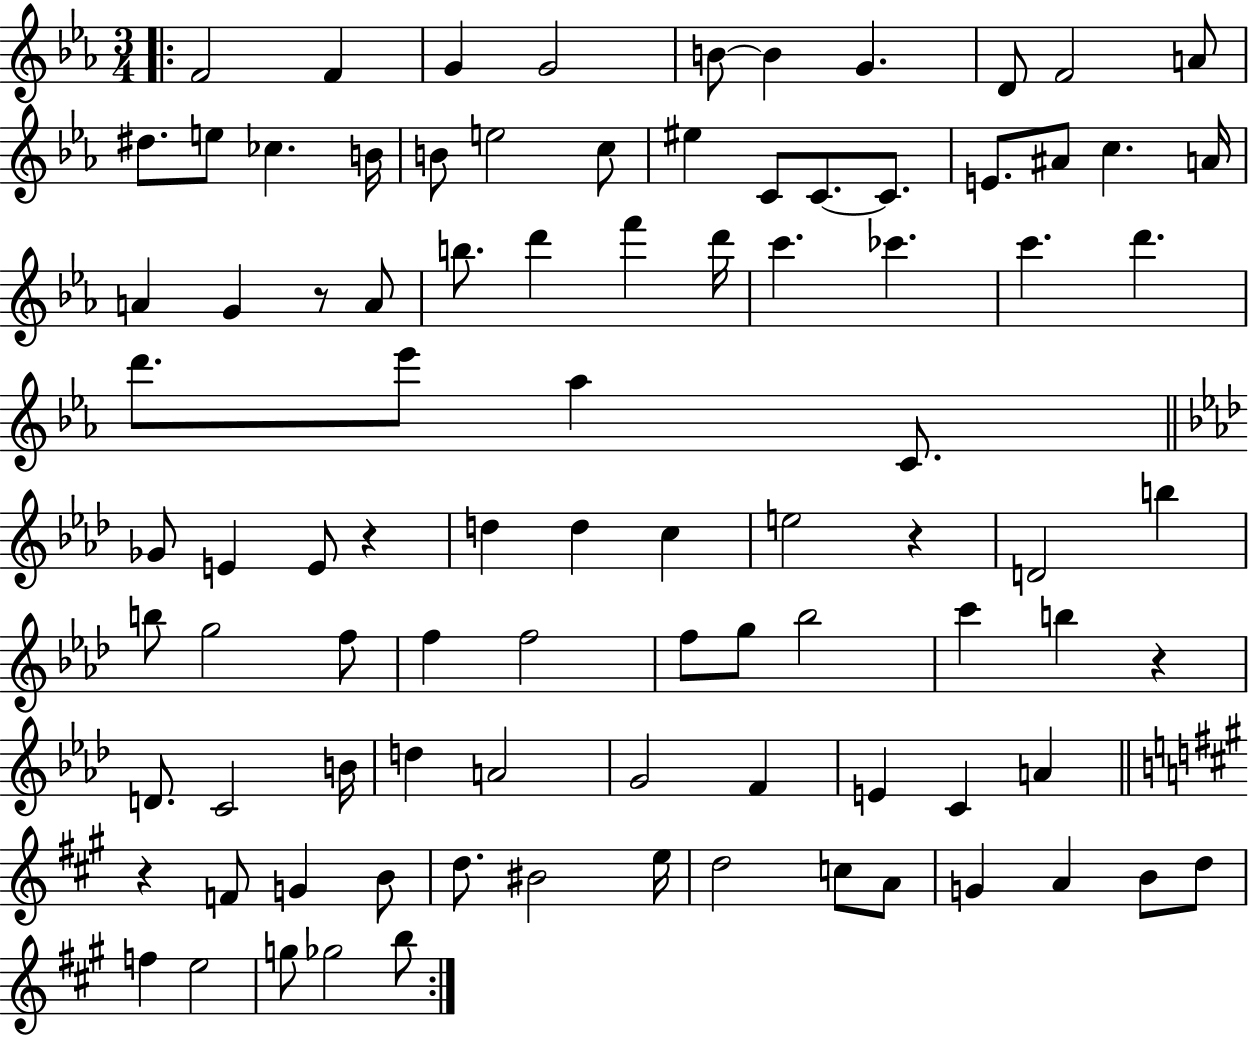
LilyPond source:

{
  \clef treble
  \numericTimeSignature
  \time 3/4
  \key ees \major
  \repeat volta 2 { \bar ".|:" f'2 f'4 | g'4 g'2 | b'8~ b'4 g'4. | d'8 f'2 a'8 | \break dis''8. e''8 ces''4. b'16 | b'8 e''2 c''8 | eis''4 c'8 c'8.~ c'8. | e'8. ais'8 c''4. a'16 | \break a'4 g'4 r8 a'8 | b''8. d'''4 f'''4 d'''16 | c'''4. ces'''4. | c'''4. d'''4. | \break d'''8. ees'''8 aes''4 c'8. | \bar "||" \break \key aes \major ges'8 e'4 e'8 r4 | d''4 d''4 c''4 | e''2 r4 | d'2 b''4 | \break b''8 g''2 f''8 | f''4 f''2 | f''8 g''8 bes''2 | c'''4 b''4 r4 | \break d'8. c'2 b'16 | d''4 a'2 | g'2 f'4 | e'4 c'4 a'4 | \break \bar "||" \break \key a \major r4 f'8 g'4 b'8 | d''8. bis'2 e''16 | d''2 c''8 a'8 | g'4 a'4 b'8 d''8 | \break f''4 e''2 | g''8 ges''2 b''8 | }
}